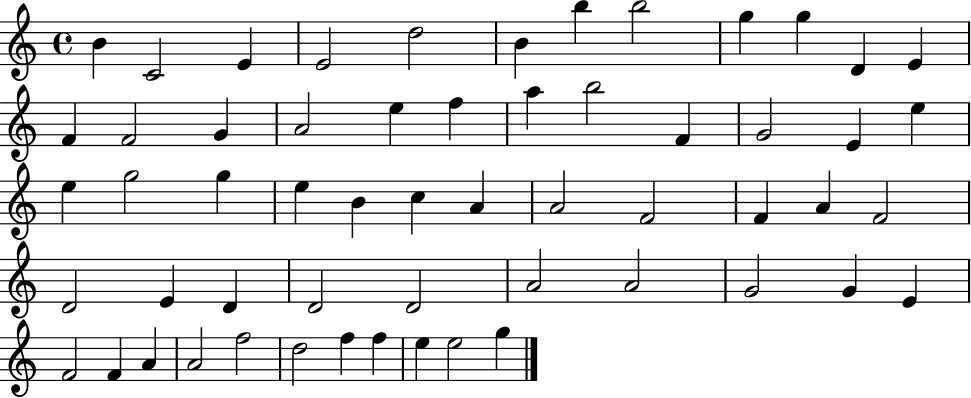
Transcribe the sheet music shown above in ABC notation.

X:1
T:
M:C
L:1/8
K:C
B2 C4 E2 | E4 d4 | B2 b2 b4 | g2 g2 D2 E2 |
F2 F4 G2 | A4 e2 f2 | a2 b4 F2 | G4 E2 e2 |
e2 g4 g2 | e2 B2 c2 A2 | A4 F4 | F2 A2 F4 |
D4 E2 D2 | D4 D4 | A4 A4 | G4 G2 E2 |
F4 F2 A2 | A4 f4 | d4 f2 f2 | e2 e4 g2 |]